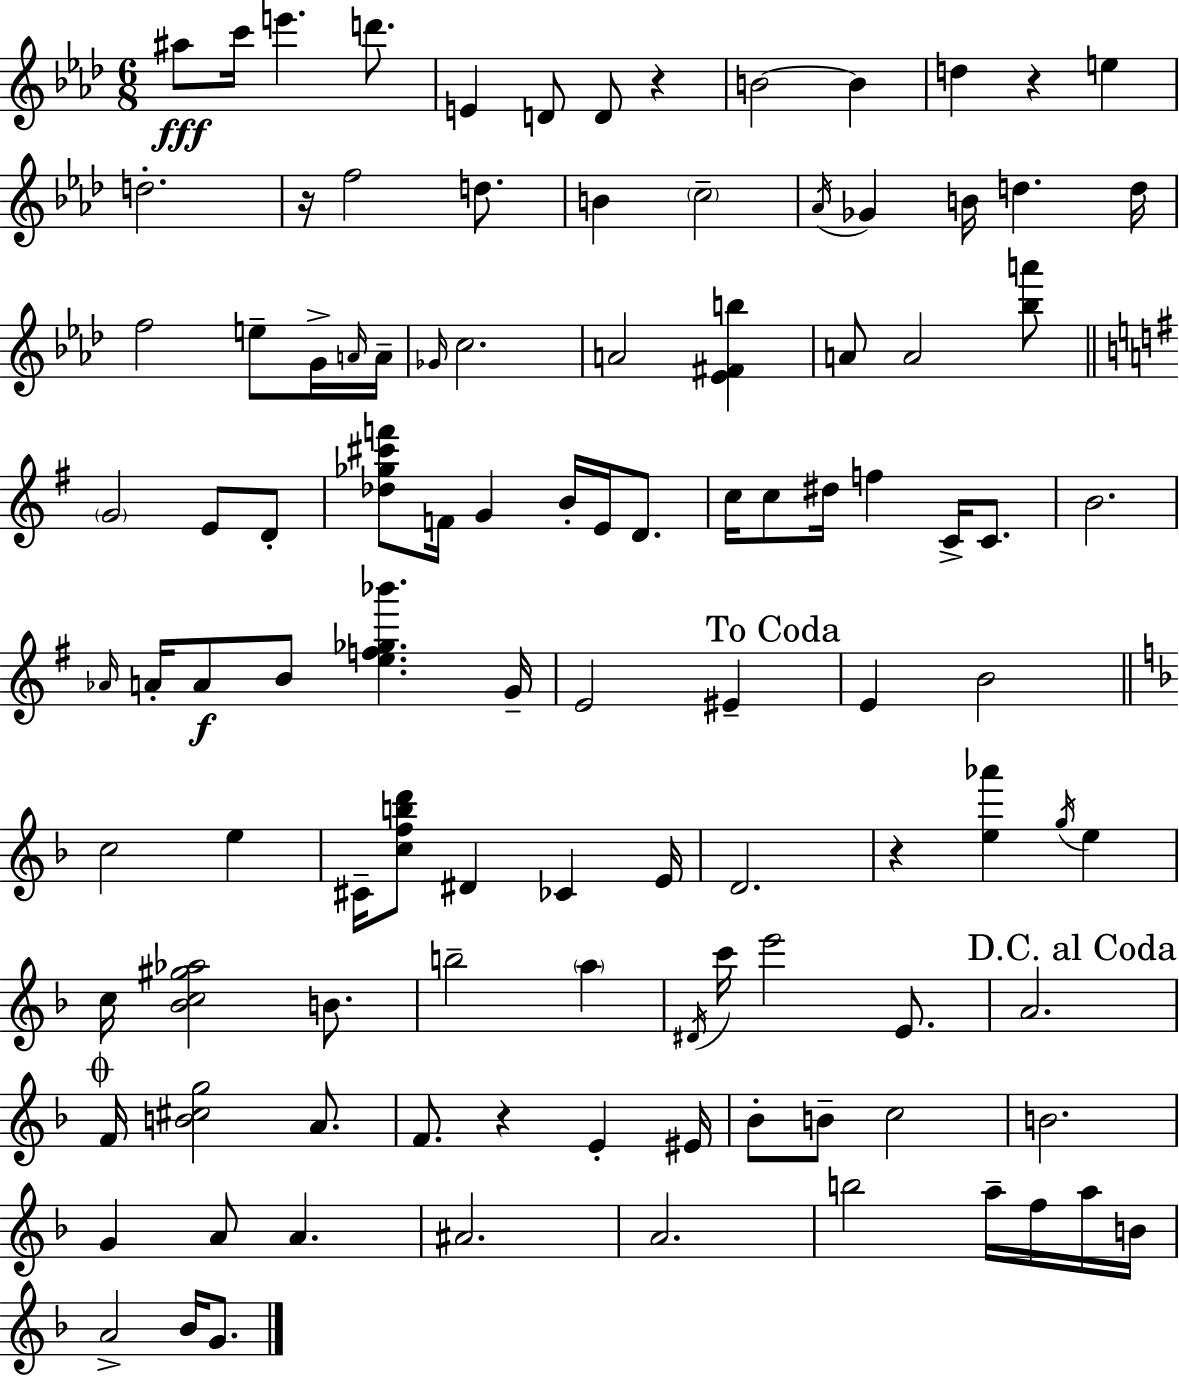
X:1
T:
M:6/8
L:1/8
K:Fm
!fff!^a c'/2 =e'3 =d'3/2 | =E2 =D =D z2 | =B4- =B2 | =d2 z2 =e2 |
.=d6 | z/2 f4 =d3/2 | =B2 !tenuto!c4 | {/A/2} _G2 =B/2 =d3 =d/2 |
f4 !tenuto!=e !accent!G/2 {=A/2} !tenuto!=A/2 | {_G/2} c6 | =A4 [E^F=b]2 | =A =A4 [b=a'] ||
K:G
G4 E .D | [_d_g^c'=f'] =F/2 =G2 .B/2 E/2 =D3/2 | c/2 c ^d/2 =f2 !accent!C/2 C3/2 | B6 |
{_A/2} .=A/2 !f!=A B [e=f_g_b']3 !tenuto!=G/2 | E4 !tenuto!^E2 "^To Coda"| E2 B4 ||
K:F
c4 e2 | !tenuto!^C/2 [=cf=bd'] ^D2 _C2 E/2 | D6 | z2 [e_a']2 {/g/2} e2 |
c/2 [Bc^g_a]4 =B3/2 | !tenuto!=b4 a2 | {/^D/2} c'/2 e'4 E3/2 | A6 "^D.C. al Coda"|
!coda!F/2 [=B^cg]4 A3/2 | F3/2 z2 .E2 ^E/2 | .B !tenuto!=B c4 | =B6 |
G2 A A3 | ^A6 | A6 | =b4 !tenuto!a/2 f/2 a/2 =B/2 |
!accent!A4 B/2 G3/2 |]